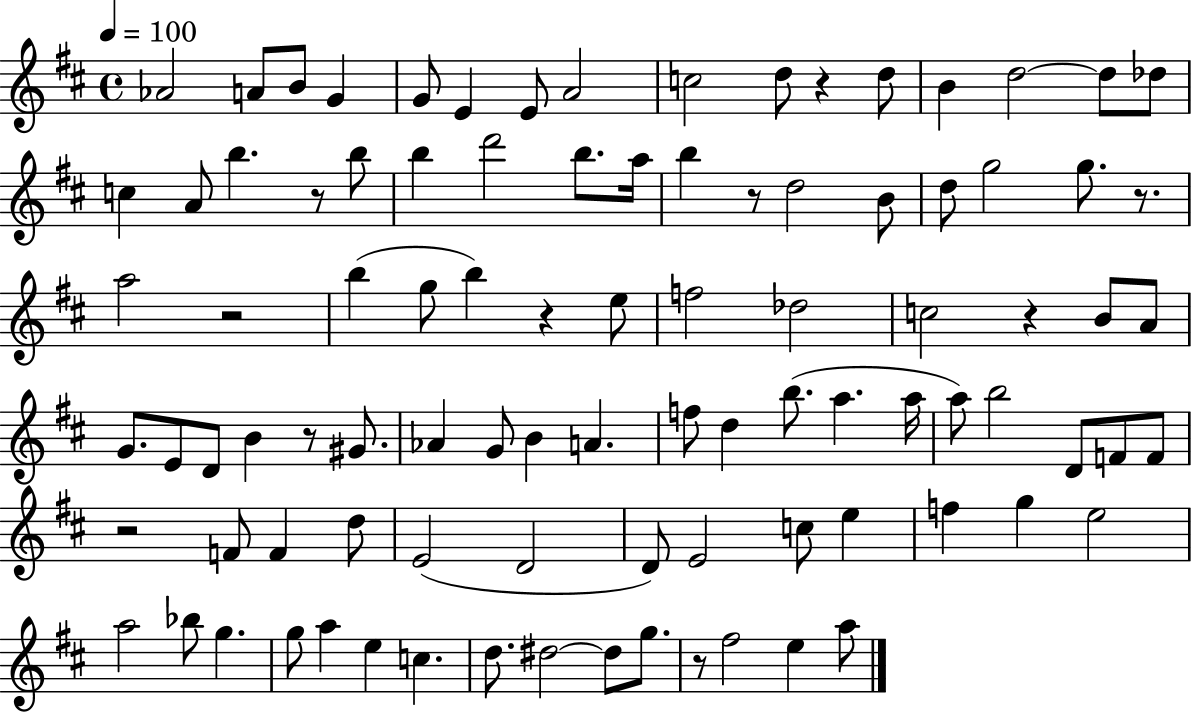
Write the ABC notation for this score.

X:1
T:
M:C
L:1/8
Q:1/4=100
K:D
_A4 =A B G2 | G E2 E A4 | =c4 d z2 d | B2 d4- d _d |
=c2 A b3 z b | b2 d'4 b3/2 a/2 | b2 z d4 B | d g4 g3/2 z3/2 |
a4 z4 | (b2 g b2) z2 e | =f4 _d4 | =c4 z2 B A |
G3/2 E D B2 z ^G3/2 | _A2 G B2 =A3 | =f d2 (b3/2 a3 a/2 | a) b4 D =F =F |
z4 =F =F2 d | (E4 D4 | D) E4 =c e2 | =f2 g2 e4 |
a4 _b g3 | g a2 e2 =c3 | d3/2 ^d4- ^d g3/2 | z f4 e2 a |]